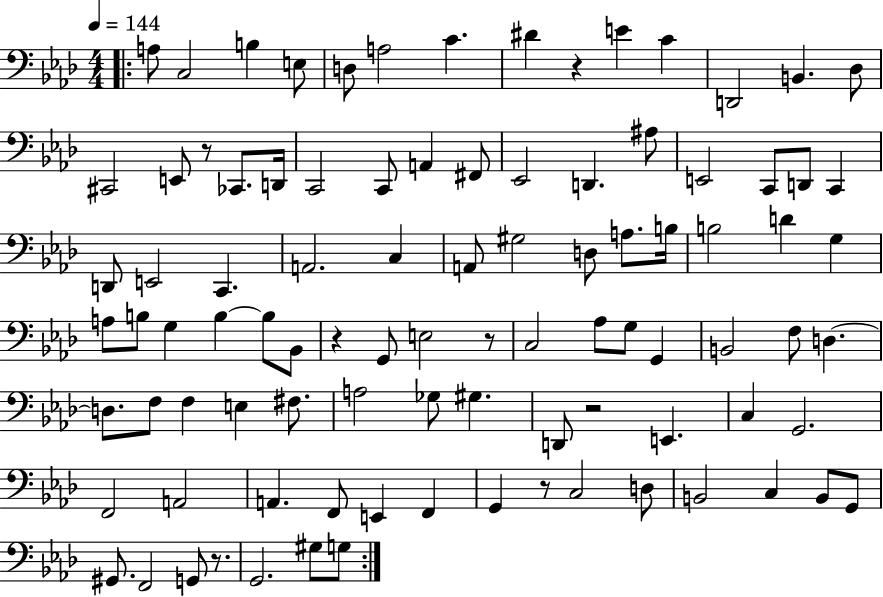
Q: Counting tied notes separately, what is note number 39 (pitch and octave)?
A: B3